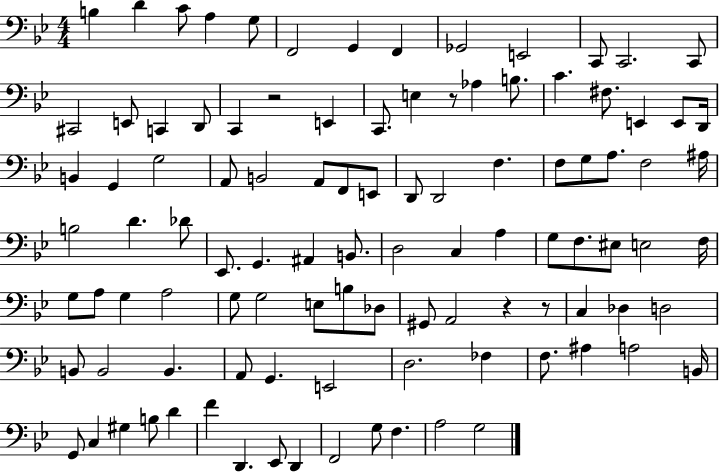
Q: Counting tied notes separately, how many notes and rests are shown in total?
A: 103